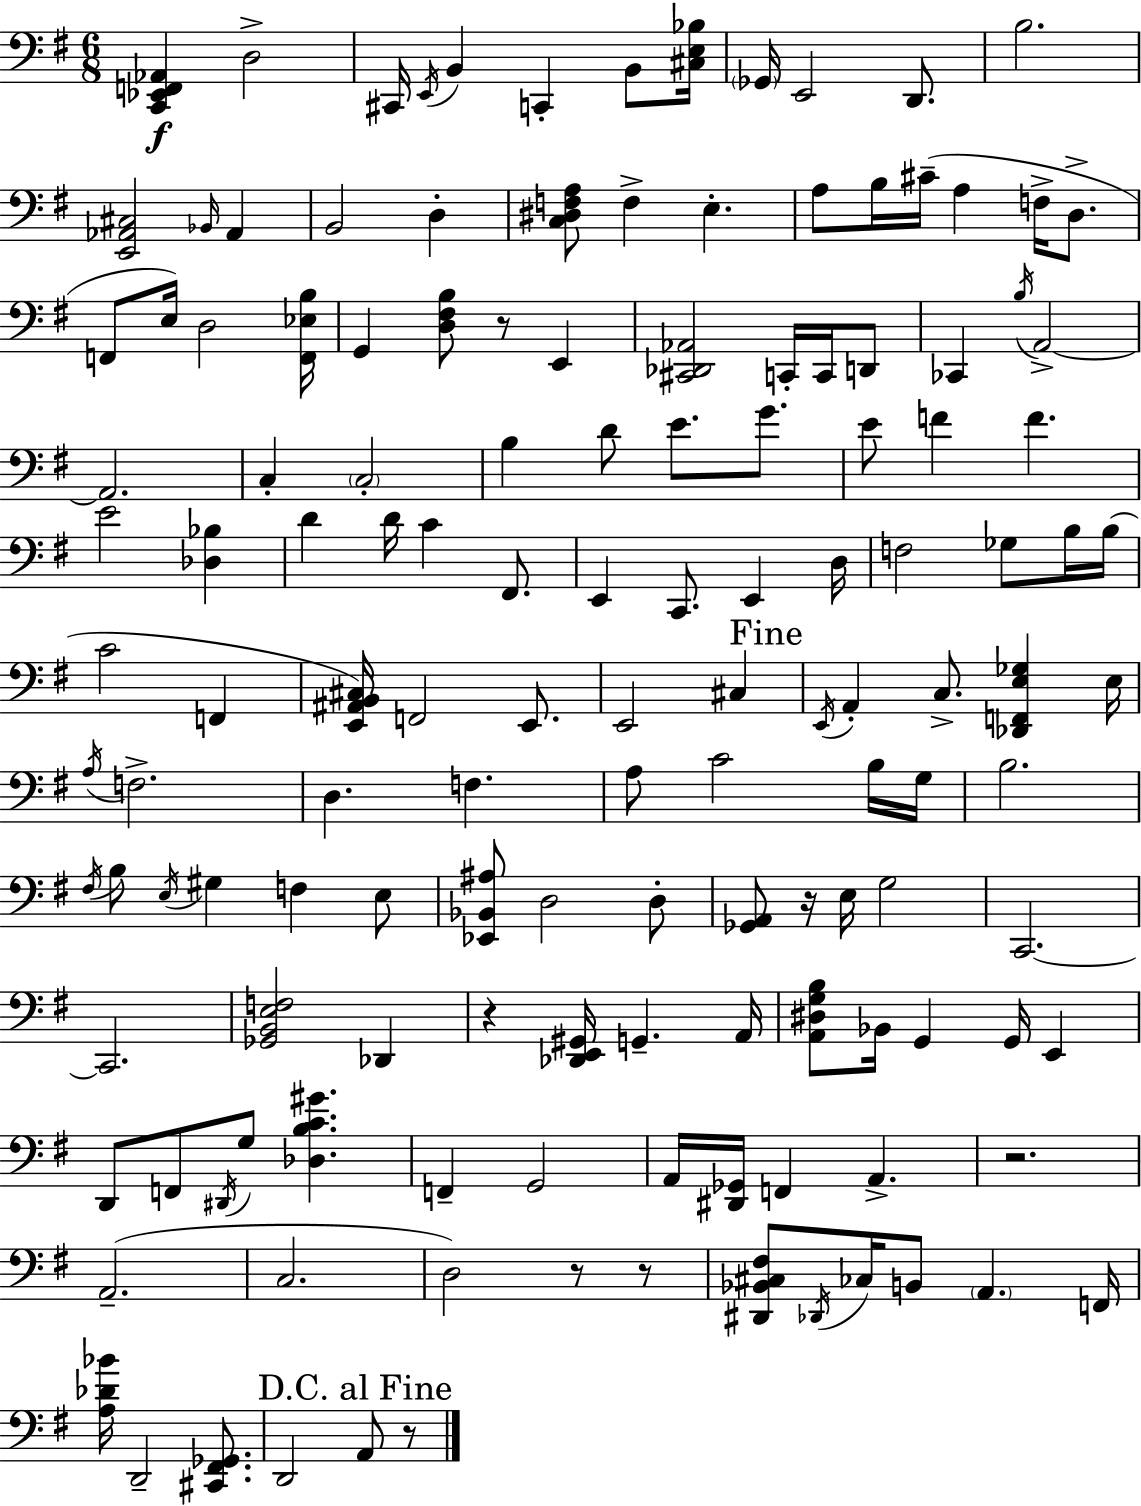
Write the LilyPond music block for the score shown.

{
  \clef bass
  \numericTimeSignature
  \time 6/8
  \key g \major
  <c, ees, f, aes,>4\f d2-> | cis,16 \acciaccatura { e,16 } b,4 c,4-. b,8 <cis e bes>16 | \parenthesize ges,16 e,2 d,8. | b2. | \break <e, aes, cis>2 \grace { bes,16 } aes,4 | b,2 d4-. | <c dis f a>8 f4-> e4.-. | a8 b16 cis'16--( a4 f16-> d8.-> | \break f,8 e16) d2 <f, ees b>16 | g,4 <d fis b>8 r8 e,4 | <cis, des, aes,>2 c,16-. c,16 d,8 | ces,4 \acciaccatura { b16 } a,2->~ | \break a,2. | c4-. \parenthesize c2-. | b4 d'8 e'8. g'8. | e'8 f'4 f'4. | \break e'2 <des bes>4 | d'4 d'16 c'4 fis,8. | e,4 c,8. e,4 d16 | f2 ges8 b16 b16( | \break c'2 f,4 | <e, ais, b, cis>16) f,2 e,8. | e,2 cis4 | \once \override Score.RehearsalMark.break-visibility = #begin-of-line-invisible \once \override Score.RehearsalMark.self-alignment-X = #RIGHT \mark "Fine" \acciaccatura { e,16 } a,4-. c8.-> <des, f, e ges>4 e16 | \break \acciaccatura { a16 } f2.-> | d4. f4. | a8 c'2 b16 g16 | b2. | \break \acciaccatura { fis16 } b8 \acciaccatura { e16 } gis4 f4 e8 | <ees, bes, ais>8 d2 d8-. | <ges, a,>8 r16 e16 g2 | c,2.~ | \break c,2. | <ges, b, e f>2 des,4 | r4 <des, e, gis,>16 g,4.-- a,16 | <a, dis g b>8 bes,16 g,4 g,16 e,4 | \break d,8 f,8 \acciaccatura { dis,16 } g8 <des b c' gis'>4. | f,4-- g,2 | a,16 <dis, ges,>16 f,4 a,4.-> | r2. | \break a,2.--( | c2. | d2) r8 r8 | <dis, bes, cis fis>8 \acciaccatura { des,16 } ces16 b,8 \parenthesize a,4. f,16 | \break <a des' bes'>16 d,2-- <cis, fis, ges,>8. | d,2 a,8 r8 | \once \override Score.RehearsalMark.break-visibility = #begin-of-line-invisible \once \override Score.RehearsalMark.self-alignment-X = #RIGHT \mark "D.C. al Fine" \bar "|."
}